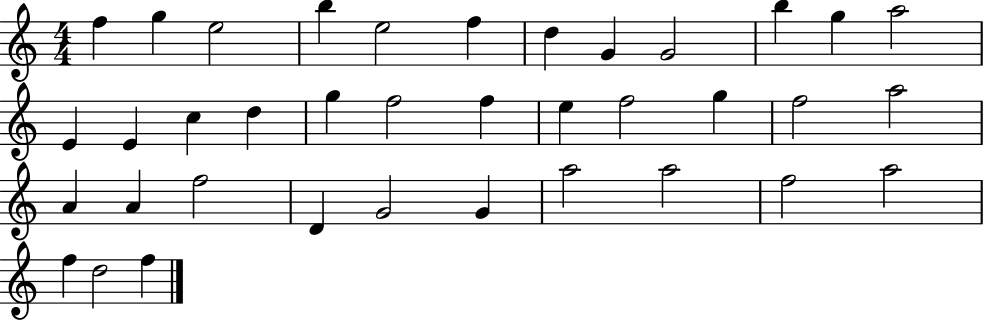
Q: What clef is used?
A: treble